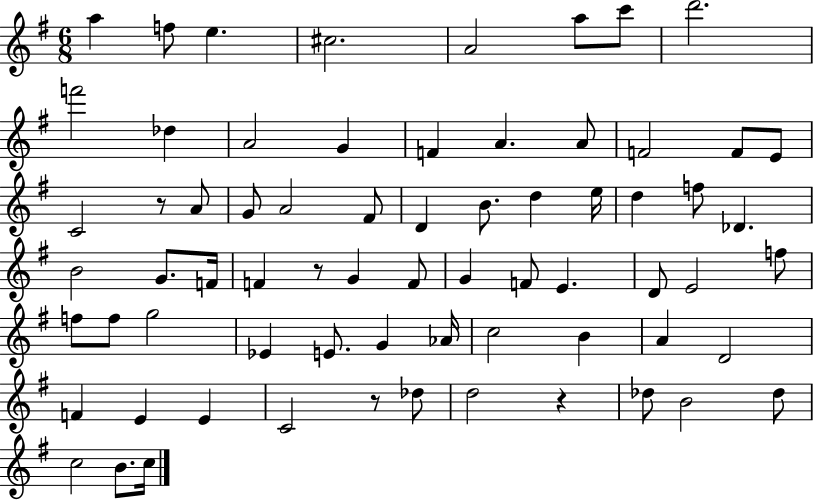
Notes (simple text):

A5/q F5/e E5/q. C#5/h. A4/h A5/e C6/e D6/h. F6/h Db5/q A4/h G4/q F4/q A4/q. A4/e F4/h F4/e E4/e C4/h R/e A4/e G4/e A4/h F#4/e D4/q B4/e. D5/q E5/s D5/q F5/e Db4/q. B4/h G4/e. F4/s F4/q R/e G4/q F4/e G4/q F4/e E4/q. D4/e E4/h F5/e F5/e F5/e G5/h Eb4/q E4/e. G4/q Ab4/s C5/h B4/q A4/q D4/h F4/q E4/q E4/q C4/h R/e Db5/e D5/h R/q Db5/e B4/h Db5/e C5/h B4/e. C5/s